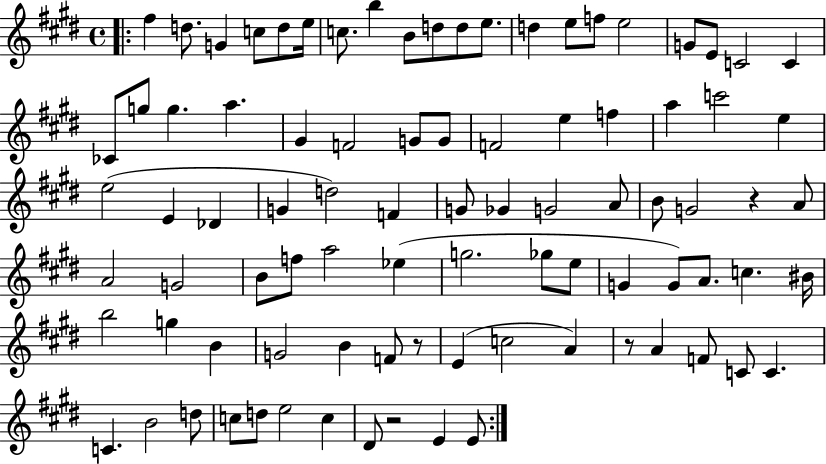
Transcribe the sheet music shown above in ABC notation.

X:1
T:
M:C
L:1/8
K:E
|: f2 =d3/2 =G2 =c =d e/2 | =c3/2 b2 B =d =d e3/2 | =d2 e =f e4 | =G E =C4 =C2 |
_C =g =g3 a3 | G2 =F4 =G =G | =F4 e2 =f2 | a2 =c'4 e2 |
(e4 E2 _D2 | =G2 =d4) =F2 | =G _G2 =G4 A | B =G4 z2 A |
A4 =G4 | B =f a4 (_e2 | =g6 _g e | =G2 =G) A3/2 =c3 ^B/2 |
b4 =g2 B2 | =G4 B2 =F z | (E2 =c4 A2) | z A2 =F =C =C3 |
=C3 B4 =d | =c =d e4 =c2 | D z4 E2 E :|